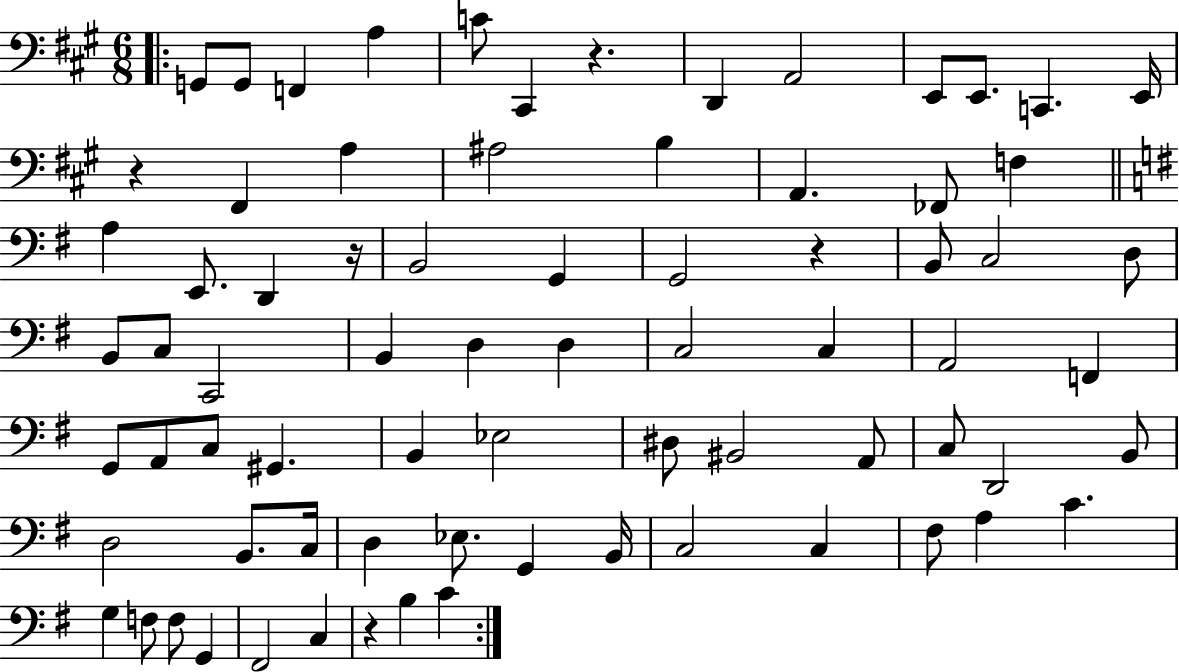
{
  \clef bass
  \numericTimeSignature
  \time 6/8
  \key a \major
  \repeat volta 2 { \bar ".|:" g,8 g,8 f,4 a4 | c'8 cis,4 r4. | d,4 a,2 | e,8 e,8. c,4. e,16 | \break r4 fis,4 a4 | ais2 b4 | a,4. fes,8 f4 | \bar "||" \break \key g \major a4 e,8. d,4 r16 | b,2 g,4 | g,2 r4 | b,8 c2 d8 | \break b,8 c8 c,2 | b,4 d4 d4 | c2 c4 | a,2 f,4 | \break g,8 a,8 c8 gis,4. | b,4 ees2 | dis8 bis,2 a,8 | c8 d,2 b,8 | \break d2 b,8. c16 | d4 ees8. g,4 b,16 | c2 c4 | fis8 a4 c'4. | \break g4 f8 f8 g,4 | fis,2 c4 | r4 b4 c'4 | }
}